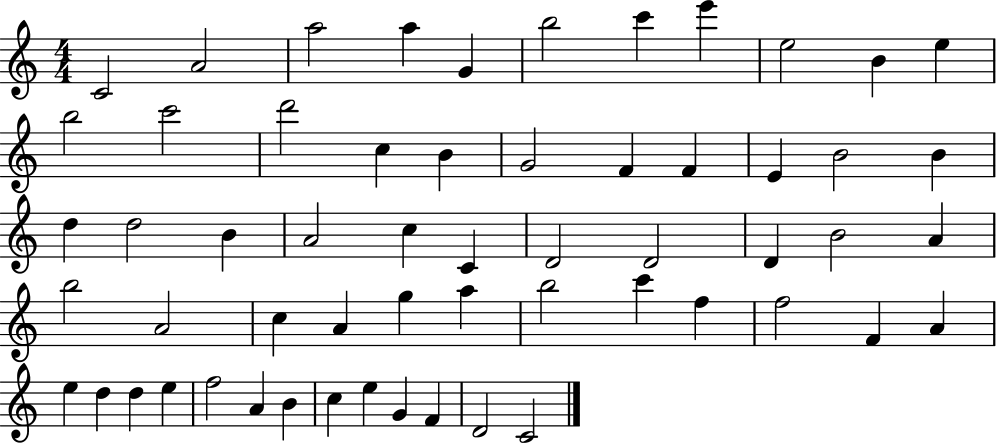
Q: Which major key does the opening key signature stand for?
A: C major